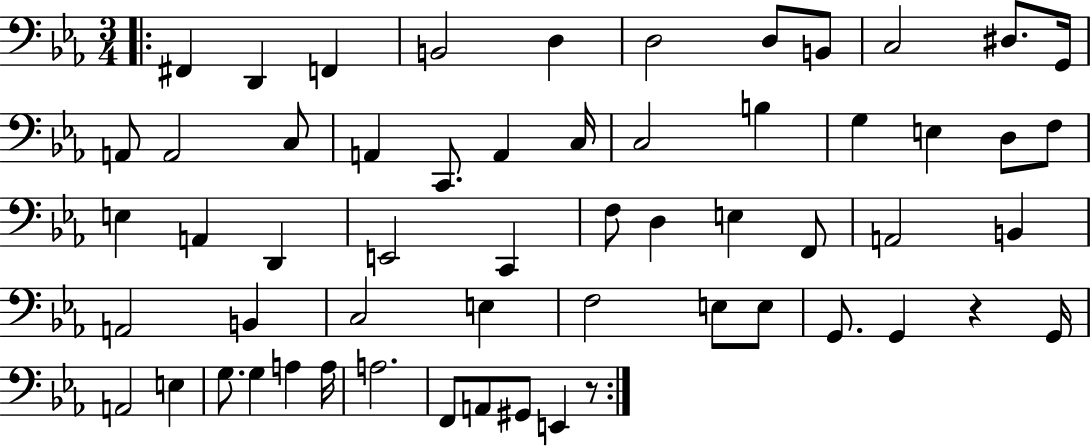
F#2/q D2/q F2/q B2/h D3/q D3/h D3/e B2/e C3/h D#3/e. G2/s A2/e A2/h C3/e A2/q C2/e. A2/q C3/s C3/h B3/q G3/q E3/q D3/e F3/e E3/q A2/q D2/q E2/h C2/q F3/e D3/q E3/q F2/e A2/h B2/q A2/h B2/q C3/h E3/q F3/h E3/e E3/e G2/e. G2/q R/q G2/s A2/h E3/q G3/e. G3/q A3/q A3/s A3/h. F2/e A2/e G#2/e E2/q R/e